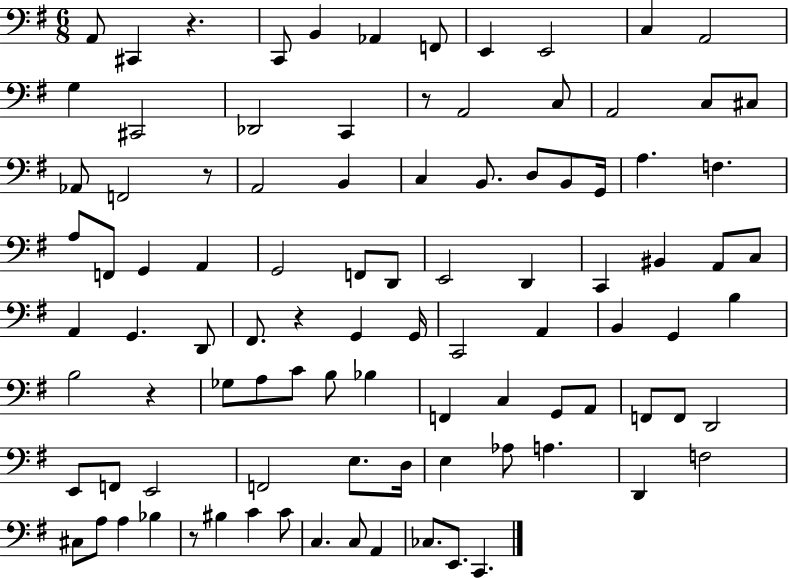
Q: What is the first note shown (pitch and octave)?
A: A2